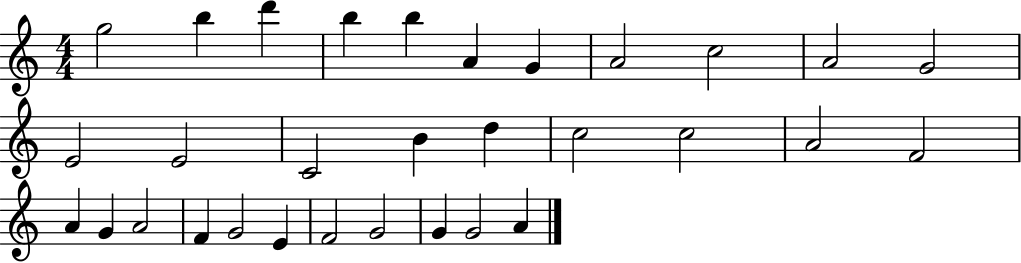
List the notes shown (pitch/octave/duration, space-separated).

G5/h B5/q D6/q B5/q B5/q A4/q G4/q A4/h C5/h A4/h G4/h E4/h E4/h C4/h B4/q D5/q C5/h C5/h A4/h F4/h A4/q G4/q A4/h F4/q G4/h E4/q F4/h G4/h G4/q G4/h A4/q